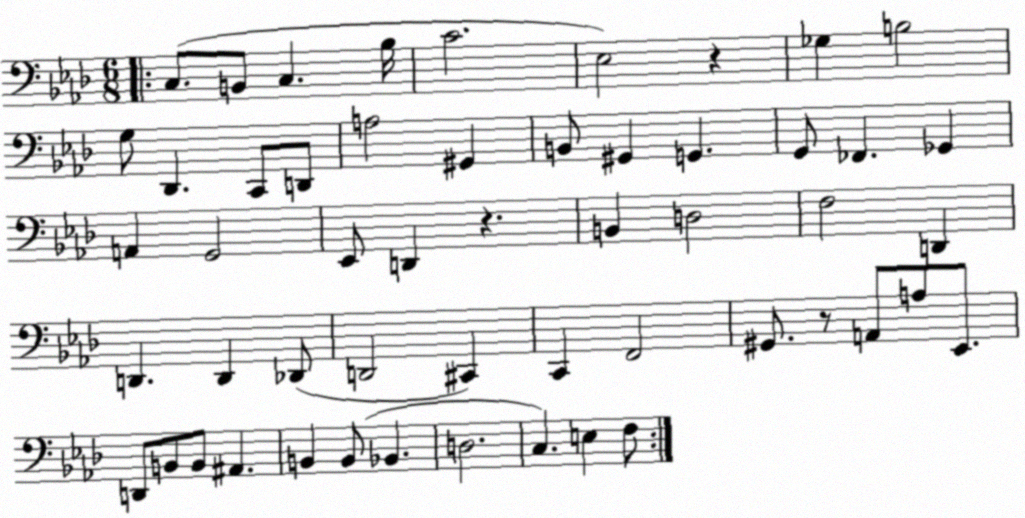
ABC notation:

X:1
T:
M:6/8
L:1/8
K:Ab clef=bass
|: (C,3/2 =B,, C,3 _B,/2 | C6 | E,4) z2 | _G,2 =B,4 |
G, D,,3 C,, =D,, | =A,4 ^G,,2 | =B,, ^G,,2 =G,,3 | G,, _F,,3 _G,,2 |
=A,,2 G,,4 | E,, =D,,2 z3 | =B,,2 =D,4 | F,4 =D,,2 |
=D,,3 =D,,2 (_D,, | =D,,4 ^C,,2) | C,,2 F,,4 | ^G,,3/2 z =A,, =A, E,,3/2 |
=D,, =B,, =B,, ^A,,3 | =B,,2 (=B,, _B,,3 | =D,6 | C,3) =E,2 F, :|